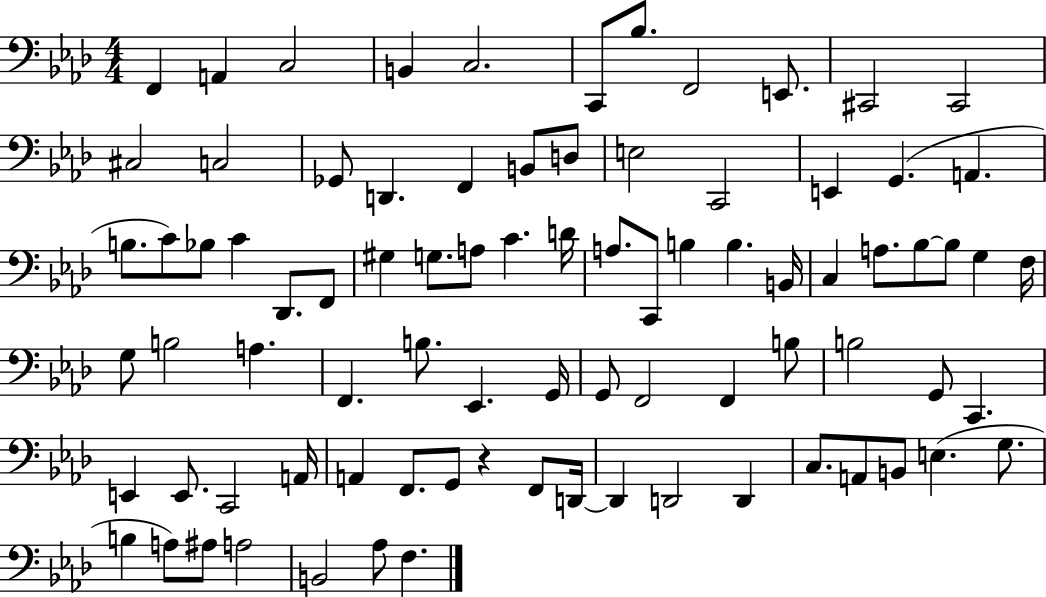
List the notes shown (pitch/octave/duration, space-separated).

F2/q A2/q C3/h B2/q C3/h. C2/e Bb3/e. F2/h E2/e. C#2/h C#2/h C#3/h C3/h Gb2/e D2/q. F2/q B2/e D3/e E3/h C2/h E2/q G2/q. A2/q. B3/e. C4/e Bb3/e C4/q Db2/e. F2/e G#3/q G3/e. A3/e C4/q. D4/s A3/e. C2/e B3/q B3/q. B2/s C3/q A3/e. Bb3/e Bb3/e G3/q F3/s G3/e B3/h A3/q. F2/q. B3/e. Eb2/q. G2/s G2/e F2/h F2/q B3/e B3/h G2/e C2/q. E2/q E2/e. C2/h A2/s A2/q F2/e. G2/e R/q F2/e D2/s D2/q D2/h D2/q C3/e. A2/e B2/e E3/q. G3/e. B3/q A3/e A#3/e A3/h B2/h Ab3/e F3/q.